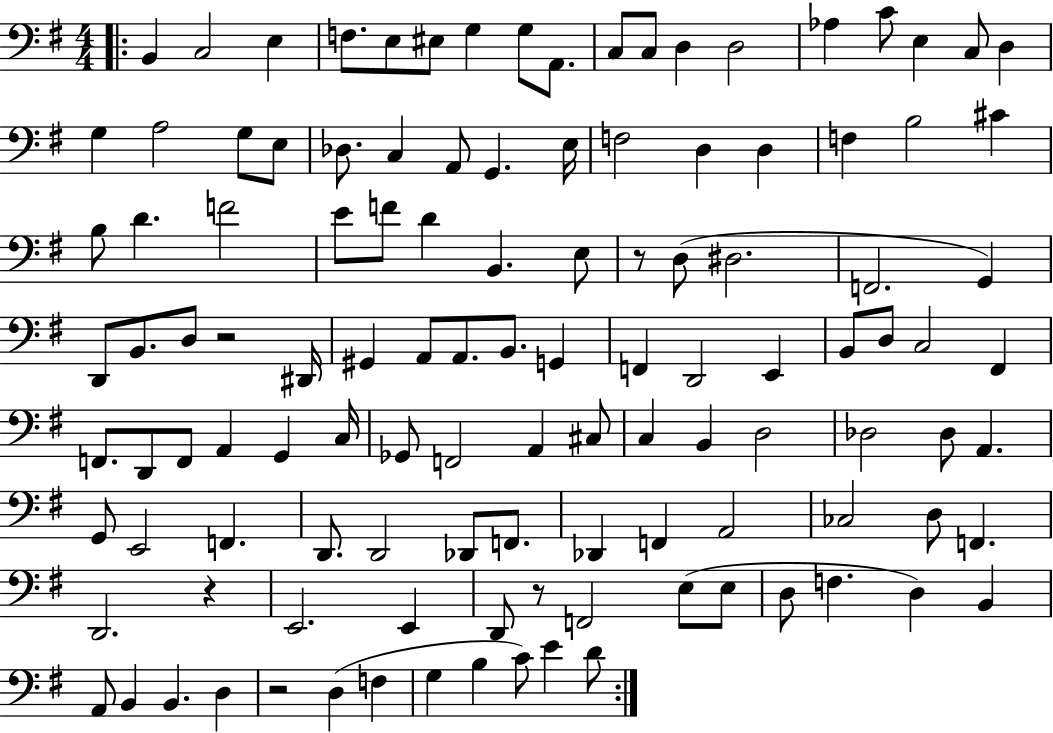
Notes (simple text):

B2/q C3/h E3/q F3/e. E3/e E#3/e G3/q G3/e A2/e. C3/e C3/e D3/q D3/h Ab3/q C4/e E3/q C3/e D3/q G3/q A3/h G3/e E3/e Db3/e. C3/q A2/e G2/q. E3/s F3/h D3/q D3/q F3/q B3/h C#4/q B3/e D4/q. F4/h E4/e F4/e D4/q B2/q. E3/e R/e D3/e D#3/h. F2/h. G2/q D2/e B2/e. D3/e R/h D#2/s G#2/q A2/e A2/e. B2/e. G2/q F2/q D2/h E2/q B2/e D3/e C3/h F#2/q F2/e. D2/e F2/e A2/q G2/q C3/s Gb2/e F2/h A2/q C#3/e C3/q B2/q D3/h Db3/h Db3/e A2/q. G2/e E2/h F2/q. D2/e. D2/h Db2/e F2/e. Db2/q F2/q A2/h Cb3/h D3/e F2/q. D2/h. R/q E2/h. E2/q D2/e R/e F2/h E3/e E3/e D3/e F3/q. D3/q B2/q A2/e B2/q B2/q. D3/q R/h D3/q F3/q G3/q B3/q C4/e E4/q D4/e